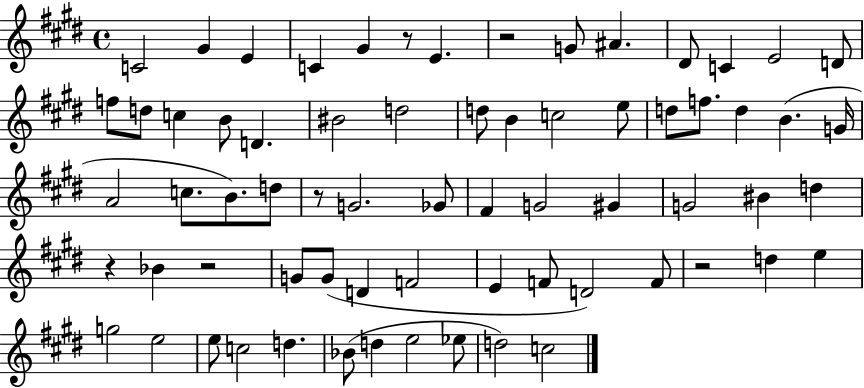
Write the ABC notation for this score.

X:1
T:
M:C
L:1/8
K:E
=C4 G2 E2 | =C2 G2 z E3 | z4 =G ^A3 | D =C2 E4 =D |
=f =d =c2 B =D3 | ^B4 =d4 | =d B2 =c4 e | =d =f3/2 =d2 (B3 =G/2 |
A4 =c3/2 B3/2) =d | z =G6 _G | F2 =G4 ^G2 | =G4 ^B2 =d2 |
z2 _B2 z4 | =G (=G =D2 =F4 | E2 =F =D4) =F | z4 =d2 e2 |
=g4 e4 | e =c4 =d3 | (_B =d2 e4 _e | =d4) =c4 |]